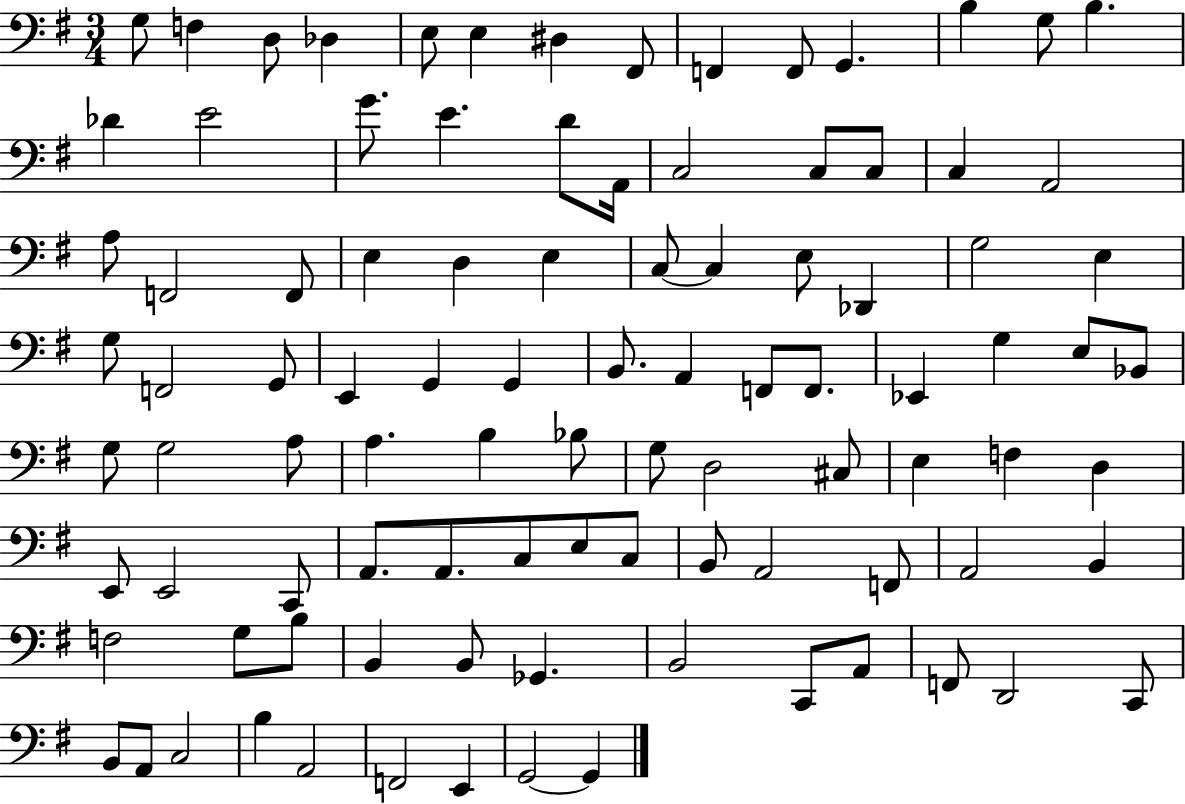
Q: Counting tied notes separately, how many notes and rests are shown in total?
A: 97